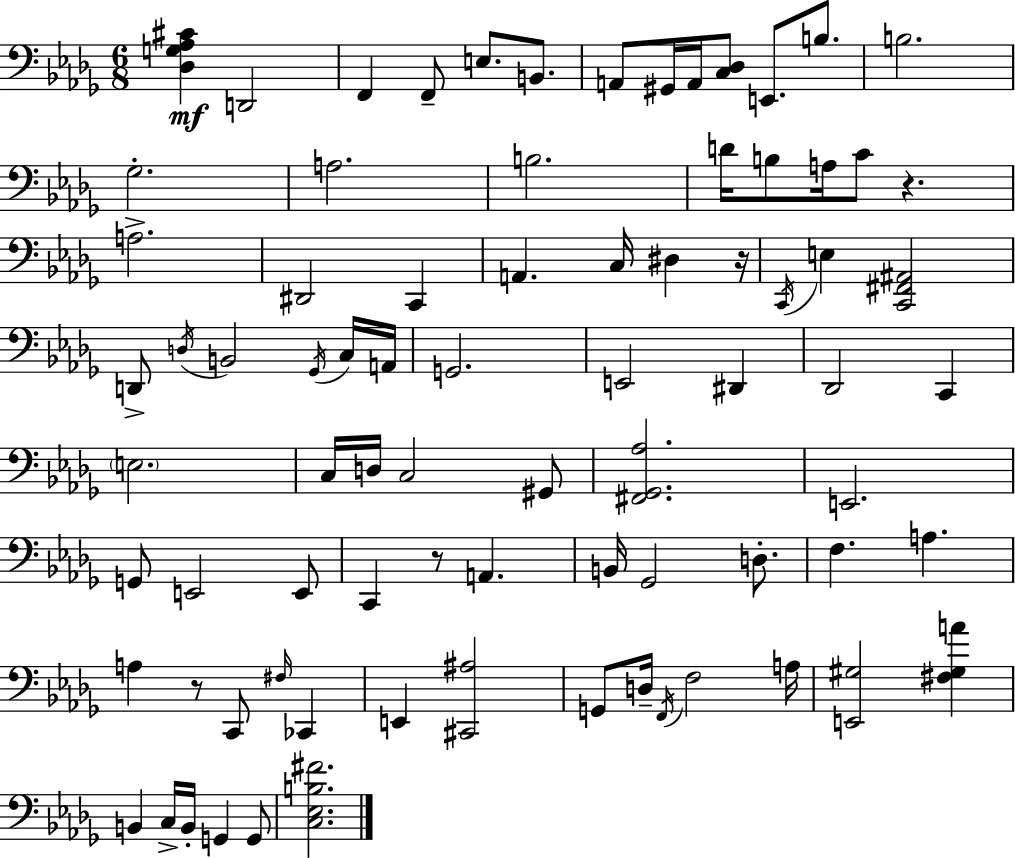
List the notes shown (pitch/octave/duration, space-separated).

[Db3,G3,Ab3,C#4]/q D2/h F2/q F2/e E3/e. B2/e. A2/e G#2/s A2/s [C3,Db3]/e E2/e. B3/e. B3/h. Gb3/h. A3/h. B3/h. D4/s B3/e A3/s C4/e R/q. A3/h. D#2/h C2/q A2/q. C3/s D#3/q R/s {C2/s} E3/q [C2,F#2,A#2]/h D2/e {D3/s} B2/h {Gb2/s} C3/s A2/s G2/h. E2/h D#2/q Db2/h C2/q E3/h. C3/s D3/s C3/h G#2/e [F#2,Gb2,Ab3]/h. E2/h. G2/e E2/h E2/e C2/q R/e A2/q. B2/s Gb2/h D3/e. F3/q. A3/q. A3/q R/e C2/e {F#3/s} Cb2/q E2/q [C#2,A#3]/h G2/e D3/s {F2/s} F3/h A3/s [E2,G#3]/h [F#3,G#3,A4]/q B2/q C3/s B2/s G2/q G2/e [C3,Eb3,B3,F#4]/h.